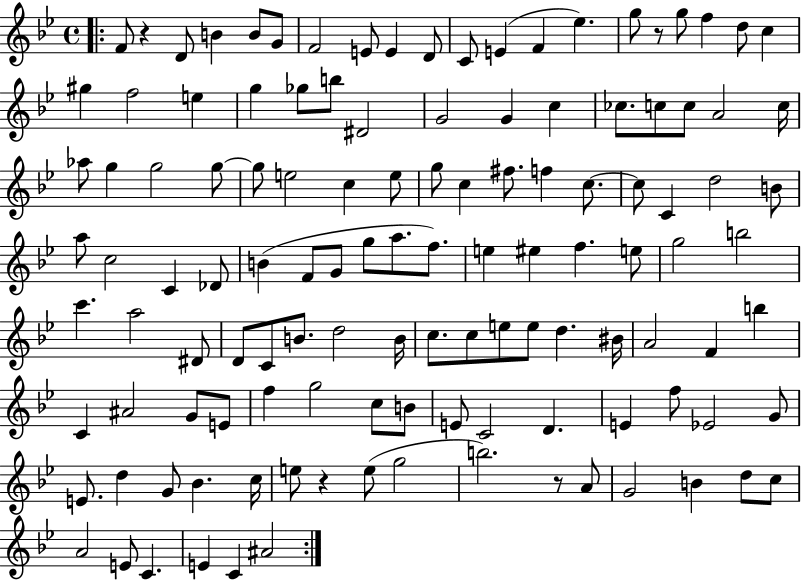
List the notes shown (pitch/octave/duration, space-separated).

F4/e R/q D4/e B4/q B4/e G4/e F4/h E4/e E4/q D4/e C4/e E4/q F4/q Eb5/q. G5/e R/e G5/e F5/q D5/e C5/q G#5/q F5/h E5/q G5/q Gb5/e B5/e D#4/h G4/h G4/q C5/q Cb5/e. C5/e C5/e A4/h C5/s Ab5/e G5/q G5/h G5/e G5/e E5/h C5/q E5/e G5/e C5/q F#5/e. F5/q C5/e. C5/e C4/q D5/h B4/e A5/e C5/h C4/q Db4/e B4/q F4/e G4/e G5/e A5/e. F5/e. E5/q E#5/q F5/q. E5/e G5/h B5/h C6/q. A5/h D#4/e D4/e C4/e B4/e. D5/h B4/s C5/e. C5/e E5/e E5/e D5/q. B#4/s A4/h F4/q B5/q C4/q A#4/h G4/e E4/e F5/q G5/h C5/e B4/e E4/e C4/h D4/q. E4/q F5/e Eb4/h G4/e E4/e. D5/q G4/e Bb4/q. C5/s E5/e R/q E5/e G5/h B5/h. R/e A4/e G4/h B4/q D5/e C5/e A4/h E4/e C4/q. E4/q C4/q A#4/h